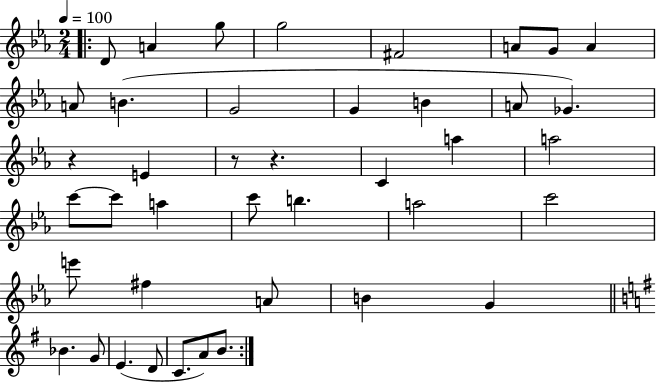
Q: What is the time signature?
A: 2/4